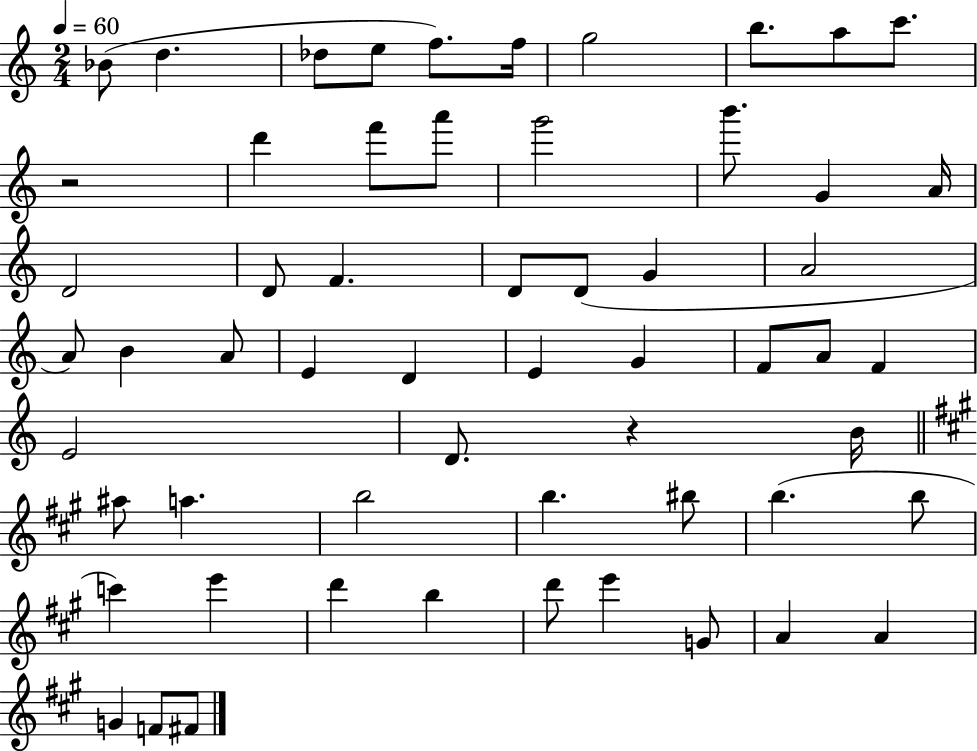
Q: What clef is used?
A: treble